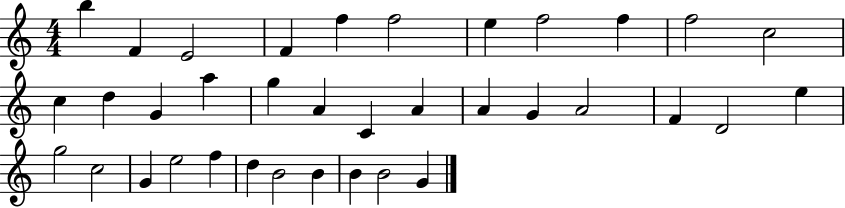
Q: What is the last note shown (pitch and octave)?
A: G4